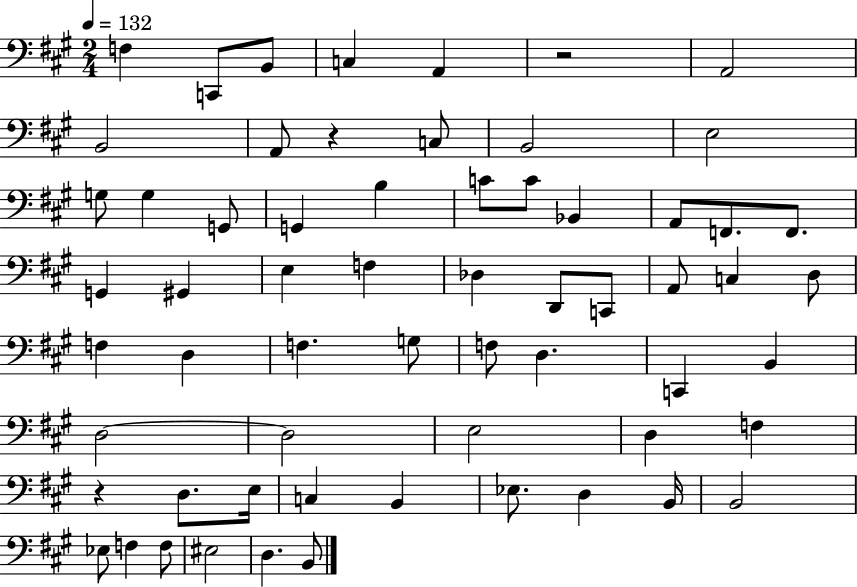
X:1
T:
M:2/4
L:1/8
Q:1/4=132
K:A clef=bass
=F,2 =C,, B,, | =C,2 A,,2 | z4 | A,,4 |
B,,4 | A,, z2 =C, | B,,4 | E,4 |
=G, =G,2 =G,, | =G,,2 B,2 | =C =C _B,,2 | A,, =F,,3/2 =F,,3/2 |
=G,,2 ^G,,2 | E,2 =F,2 | _D,2 =D,, =C,, | A,, =C,2 D, |
=F,2 D,2 | =F,3 =G, | =F, D,3 | =C,,2 B,,2 |
D,4- | D,4 | E,4 | D,2 =F,2 |
z2 D,3/2 E,/2 | =C,2 B,,2 | _E,3/2 D,2 B,,/2 | B,,4 |
_E, =F,2 =F, | ^E,4 | D,3 B,, |]